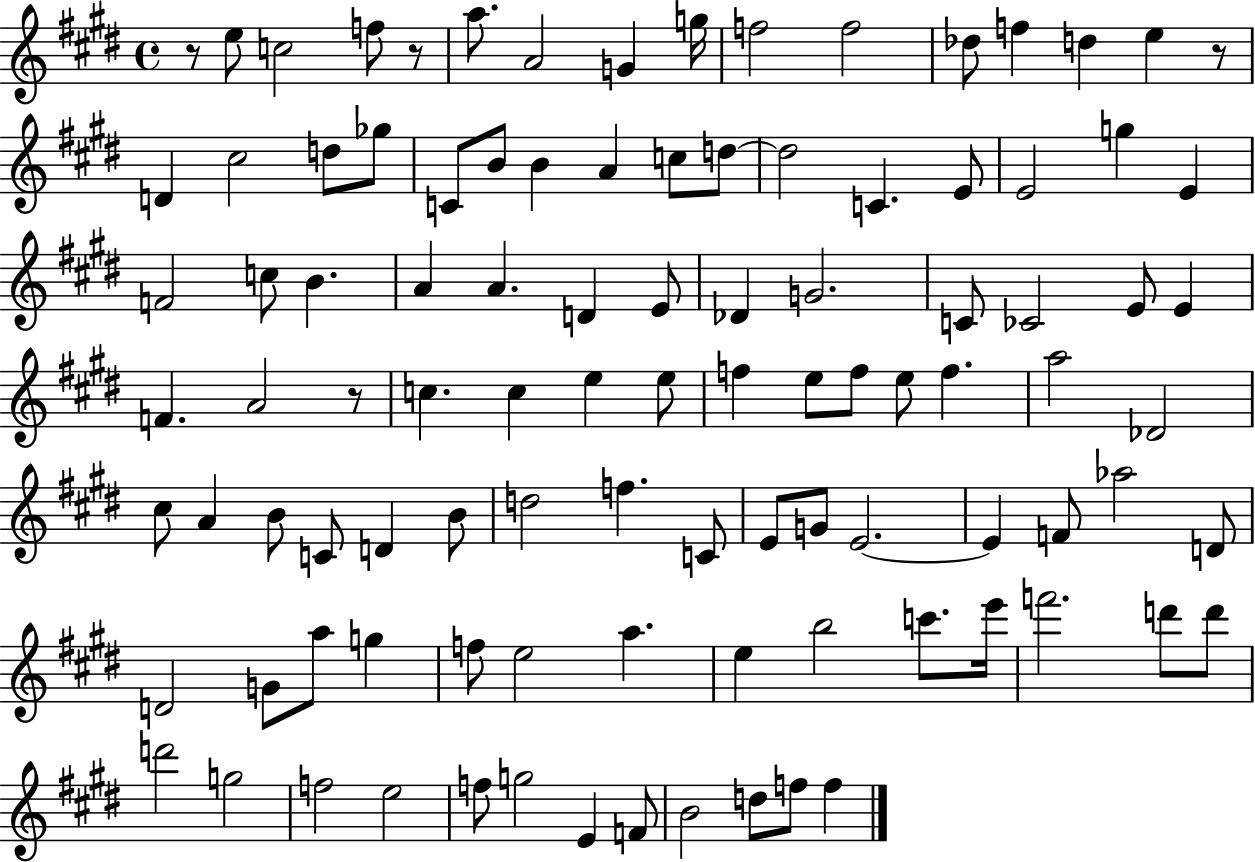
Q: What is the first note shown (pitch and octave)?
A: E5